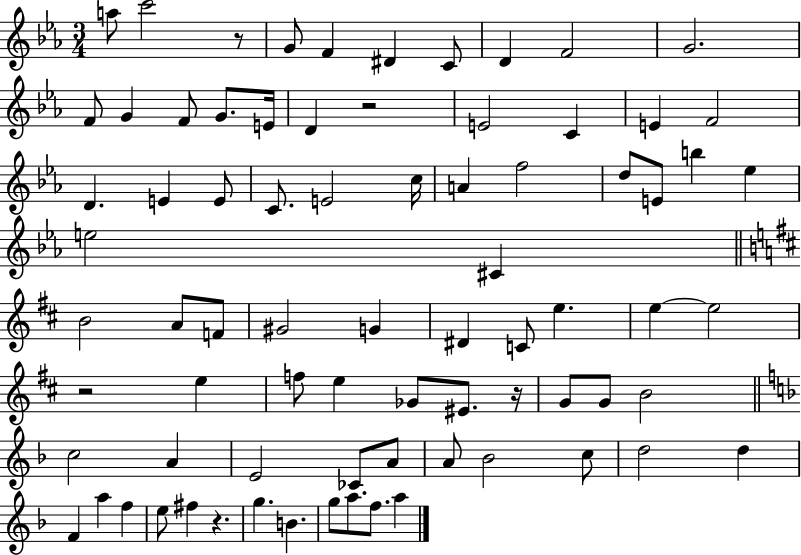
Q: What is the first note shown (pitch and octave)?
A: A5